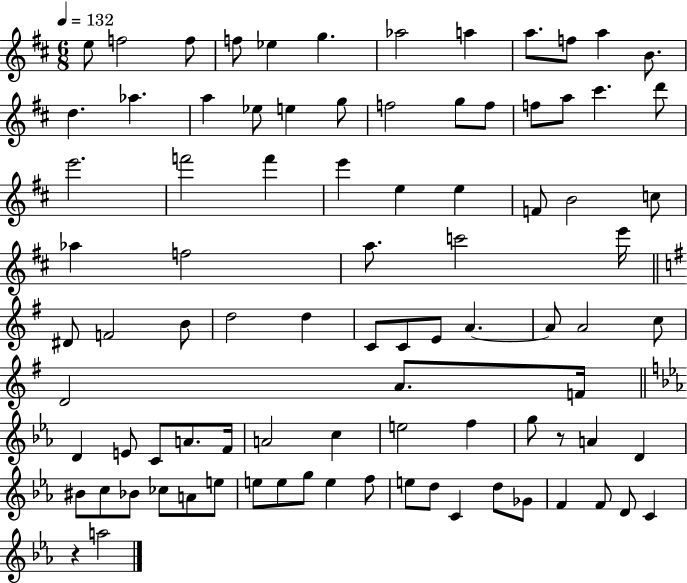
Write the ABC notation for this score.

X:1
T:
M:6/8
L:1/8
Q:1/4=132
K:D
e =f4 =f | =f _e2 g3 | _a4 =a2 | a3/2 =f a2 B3/2 |
d3 _a3 | a2 _e =e2 g | =f4 g =f | =f a c'3 d' |
e'6 | =f'4 =f'2 | e'2 e2 e2 | =F B4 =c |
_a2 =f4 | a3/2 =c'4 e'/2 ||
K:Em
^D =F4 B | d4 d2 | C C E A3- | A A4 c |
D4 A3/2 =F/2 ||
K:Eb
D2 =E C =A3/2 F/2 | =A4 c2 | =e4 f2 | g z =A2 D2 |
^B c _B _c =A =e | =e =e g =e2 f | =e d C2 d _G | F2 F D C2 |
z2 =a4 |]